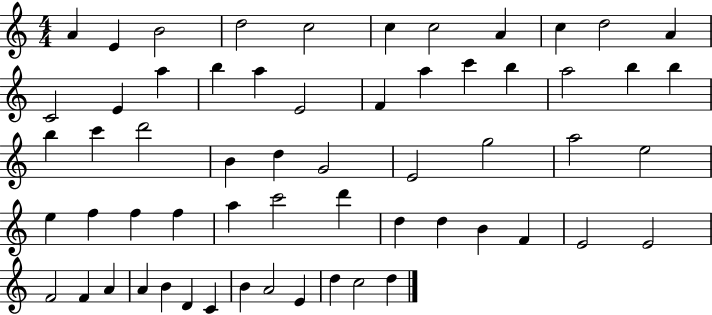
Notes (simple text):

A4/q E4/q B4/h D5/h C5/h C5/q C5/h A4/q C5/q D5/h A4/q C4/h E4/q A5/q B5/q A5/q E4/h F4/q A5/q C6/q B5/q A5/h B5/q B5/q B5/q C6/q D6/h B4/q D5/q G4/h E4/h G5/h A5/h E5/h E5/q F5/q F5/q F5/q A5/q C6/h D6/q D5/q D5/q B4/q F4/q E4/h E4/h F4/h F4/q A4/q A4/q B4/q D4/q C4/q B4/q A4/h E4/q D5/q C5/h D5/q